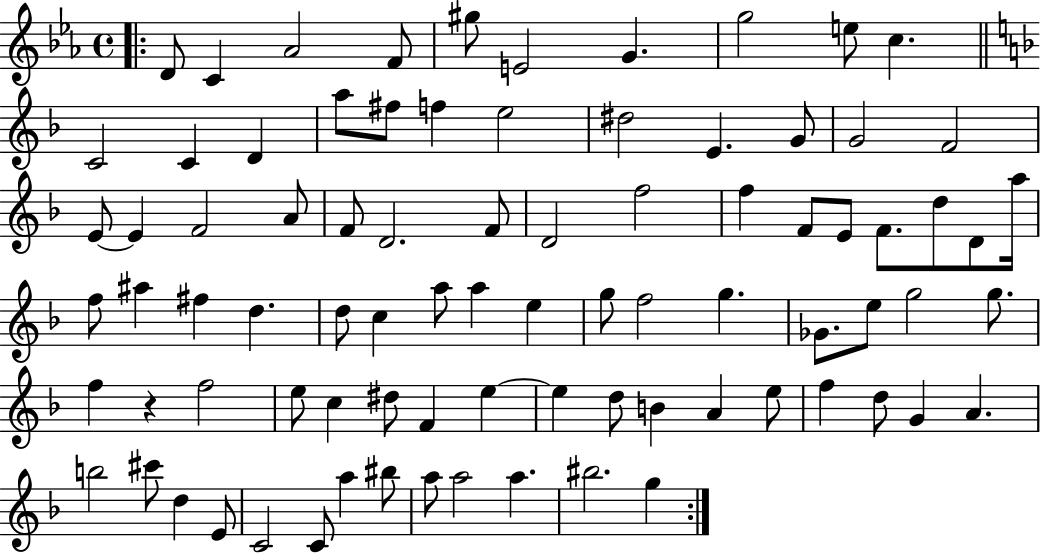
X:1
T:
M:C
L:1/8
K:Eb
|: D C2 A4 F | ^g =E4 =G3 | g4 =e c3 ||
K:Dm
C4 C2 D2 | a ^f =f2 e4 | ^d4 E3 G | G4 F4 |
E- E2 F4 A | F D6 F | D4 f4 | f2 F E F3/2 d D a/2 |
f ^a2 ^f2 d3 | d c2 a a2 e2 | g f4 g3 | _G3/2 e =g4 =g3/2 |
f2 z2 f4 | e c2 ^d F2 e2- | e2 d =B2 A2 e | f2 d G2 A3 |
=b4 ^c' d2 E | C4 C a2 ^b | a a4 a3 | ^b6 g2 :|